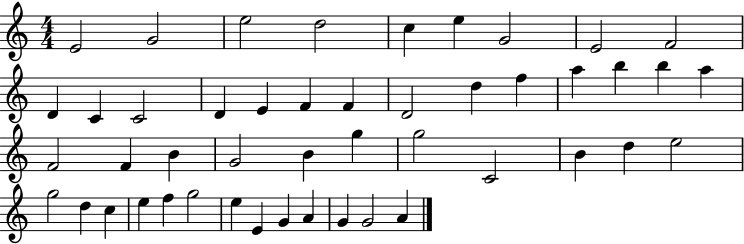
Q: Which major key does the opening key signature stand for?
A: C major